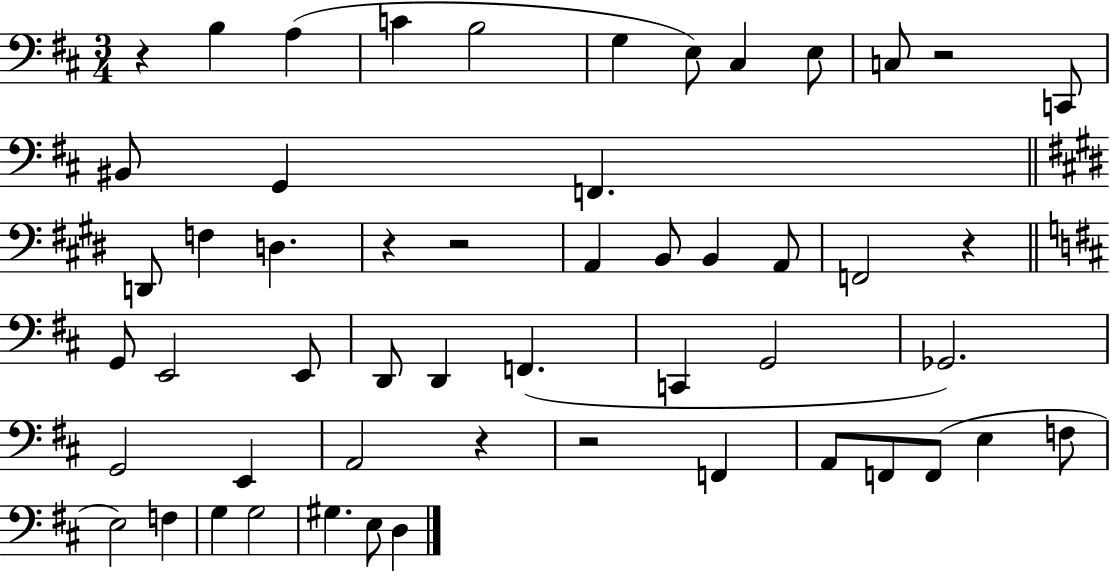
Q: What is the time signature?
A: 3/4